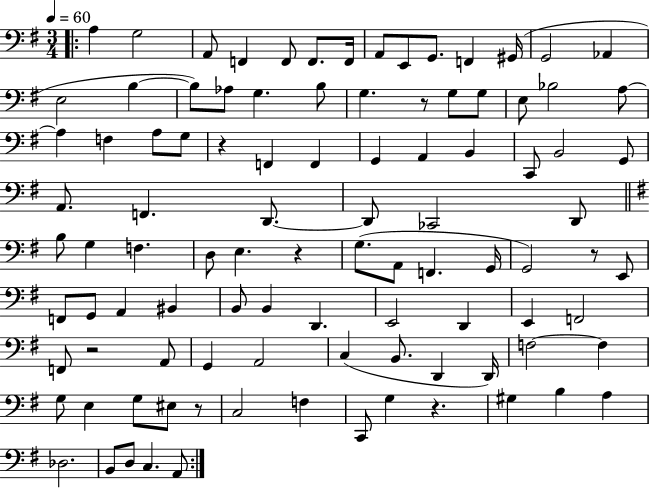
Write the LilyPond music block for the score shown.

{
  \clef bass
  \numericTimeSignature
  \time 3/4
  \key g \major
  \tempo 4 = 60
  \repeat volta 2 { \bar ".|:" a4 g2 | a,8 f,4 f,8 f,8. f,16 | a,8 e,8 g,8. f,4 gis,16( | g,2 aes,4 | \break e2 b4~ | b8) aes8 g4. b8 | g4. r8 g8 g8 | e8 bes2 a8~ | \break a4 f4 a8 g8 | r4 f,4 f,4 | g,4 a,4 b,4 | c,8 b,2 g,8 | \break a,8. f,4. d,8.~ | d,8 ces,2 d,8 | \bar "||" \break \key g \major b8 g4 f4. | d8 e4. r4 | g8.( a,8 f,4. g,16 | g,2) r8 e,8 | \break f,8 g,8 a,4 bis,4 | b,8 b,4 d,4. | e,2 d,4 | e,4 f,2 | \break f,8 r2 a,8 | g,4 a,2 | c4( b,8. d,4 d,16) | f2~ f4 | \break g8 e4 g8 eis8 r8 | c2 f4 | c,8 g4 r4. | gis4 b4 a4 | \break des2. | b,8 d8 c4. a,8 | }
}